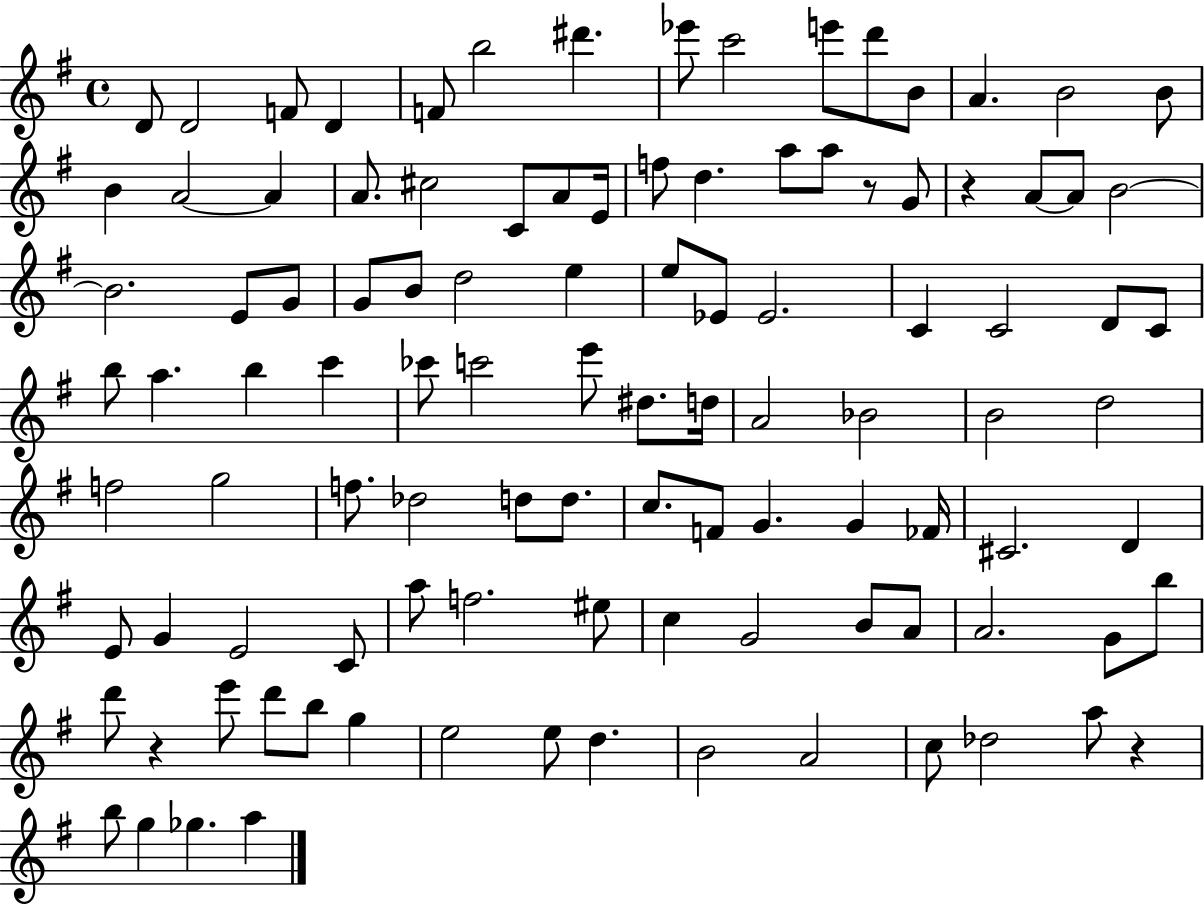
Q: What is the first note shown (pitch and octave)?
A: D4